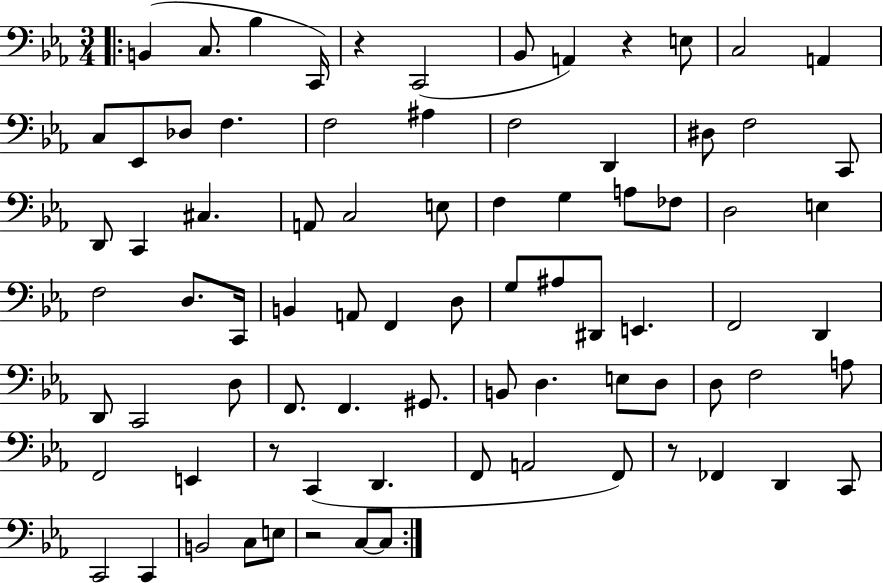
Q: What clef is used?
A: bass